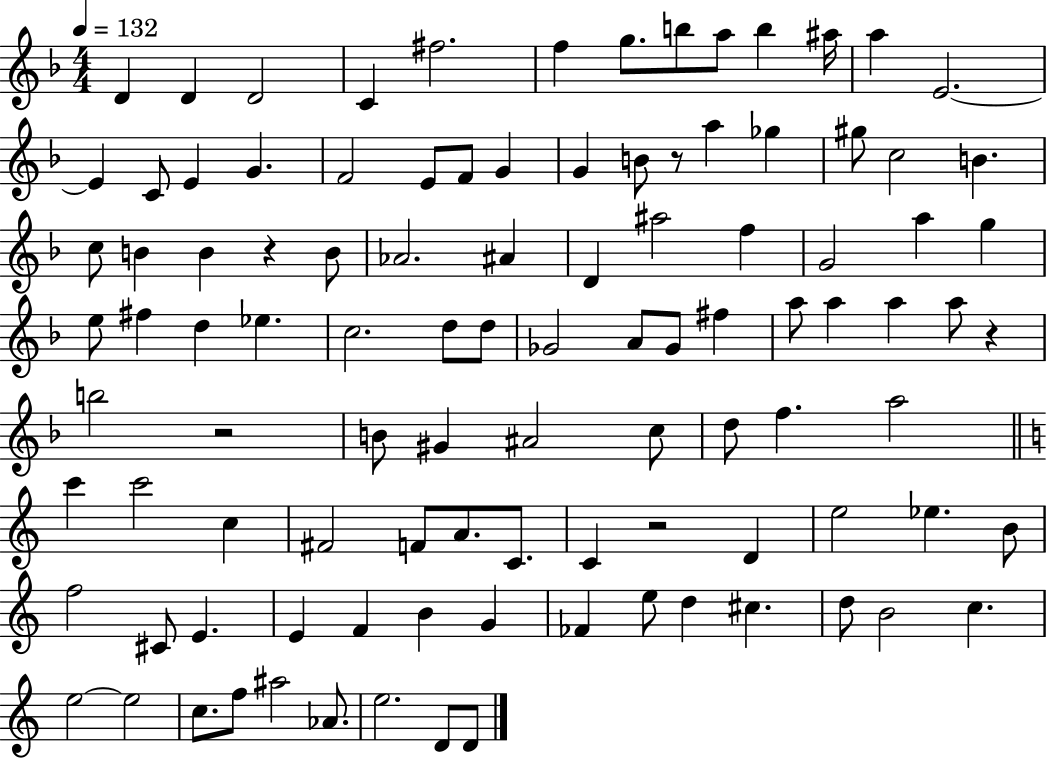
D4/q D4/q D4/h C4/q F#5/h. F5/q G5/e. B5/e A5/e B5/q A#5/s A5/q E4/h. E4/q C4/e E4/q G4/q. F4/h E4/e F4/e G4/q G4/q B4/e R/e A5/q Gb5/q G#5/e C5/h B4/q. C5/e B4/q B4/q R/q B4/e Ab4/h. A#4/q D4/q A#5/h F5/q G4/h A5/q G5/q E5/e F#5/q D5/q Eb5/q. C5/h. D5/e D5/e Gb4/h A4/e Gb4/e F#5/q A5/e A5/q A5/q A5/e R/q B5/h R/h B4/e G#4/q A#4/h C5/e D5/e F5/q. A5/h C6/q C6/h C5/q F#4/h F4/e A4/e. C4/e. C4/q R/h D4/q E5/h Eb5/q. B4/e F5/h C#4/e E4/q. E4/q F4/q B4/q G4/q Fb4/q E5/e D5/q C#5/q. D5/e B4/h C5/q. E5/h E5/h C5/e. F5/e A#5/h Ab4/e. E5/h. D4/e D4/e